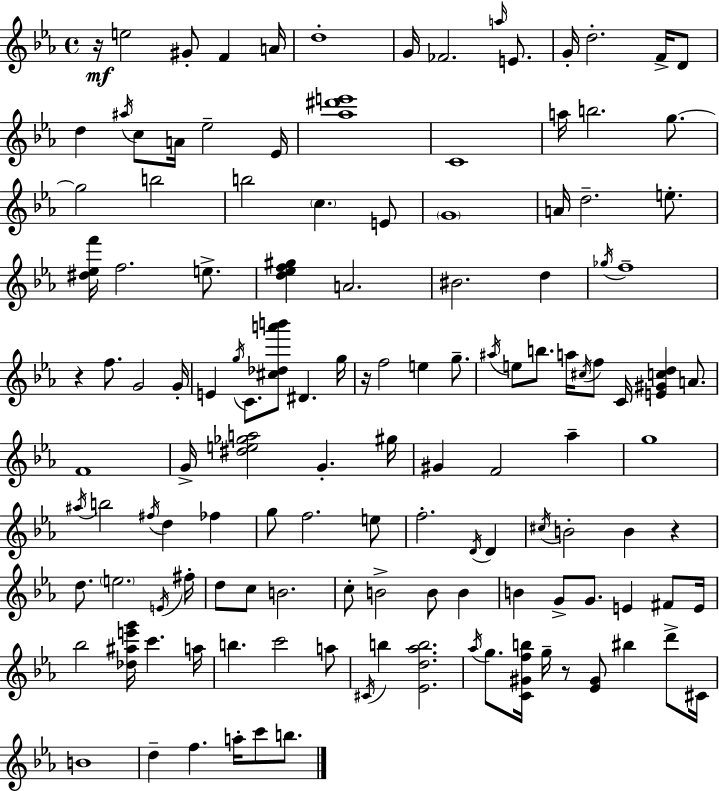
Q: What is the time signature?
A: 4/4